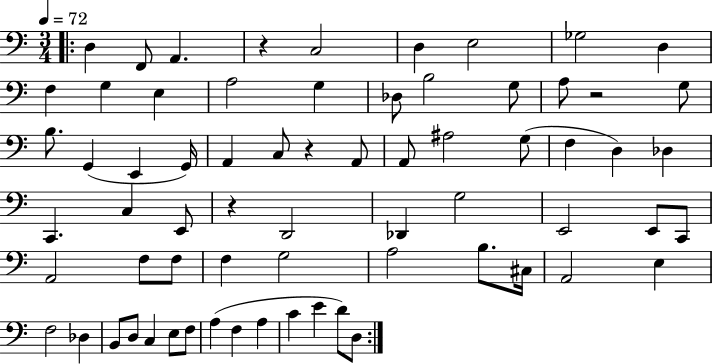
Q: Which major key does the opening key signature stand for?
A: C major